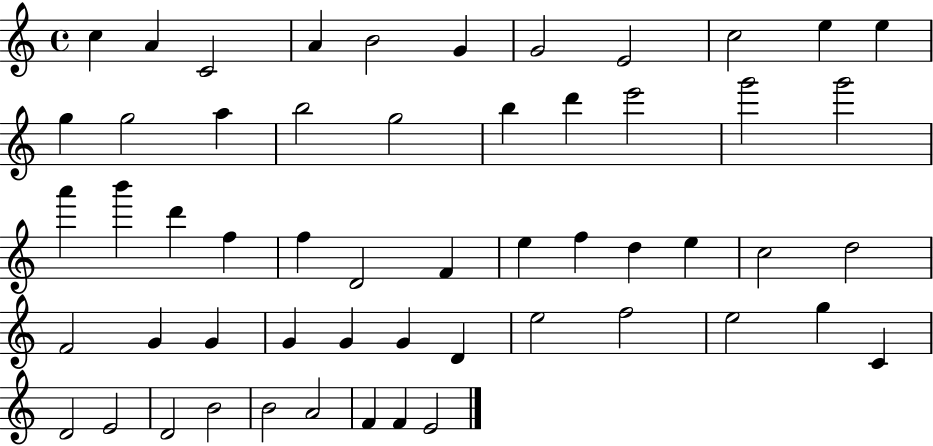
C5/q A4/q C4/h A4/q B4/h G4/q G4/h E4/h C5/h E5/q E5/q G5/q G5/h A5/q B5/h G5/h B5/q D6/q E6/h G6/h G6/h A6/q B6/q D6/q F5/q F5/q D4/h F4/q E5/q F5/q D5/q E5/q C5/h D5/h F4/h G4/q G4/q G4/q G4/q G4/q D4/q E5/h F5/h E5/h G5/q C4/q D4/h E4/h D4/h B4/h B4/h A4/h F4/q F4/q E4/h